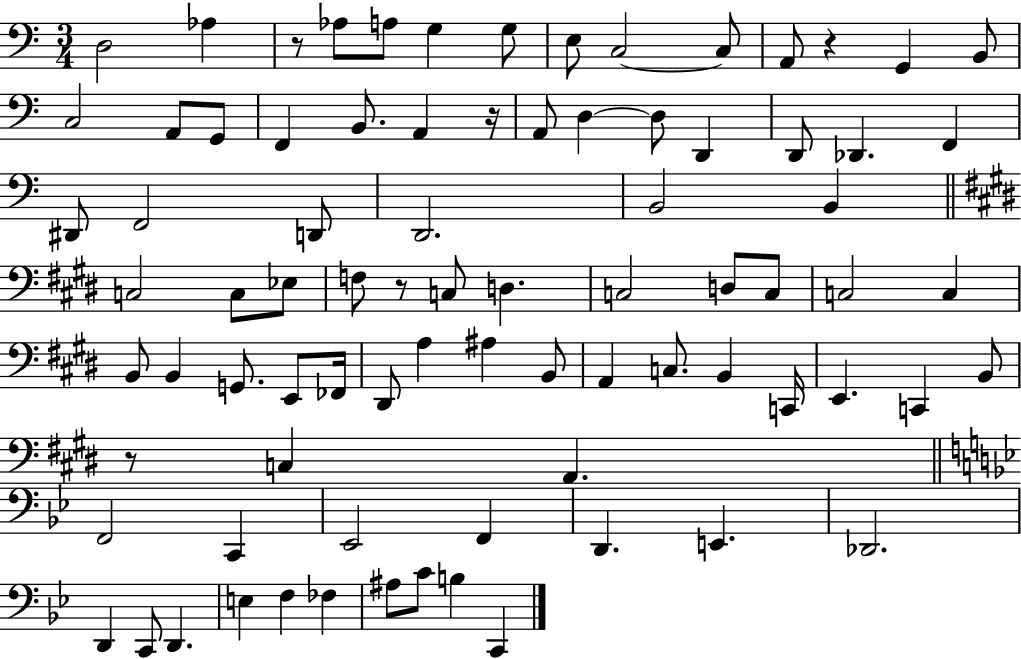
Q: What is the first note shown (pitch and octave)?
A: D3